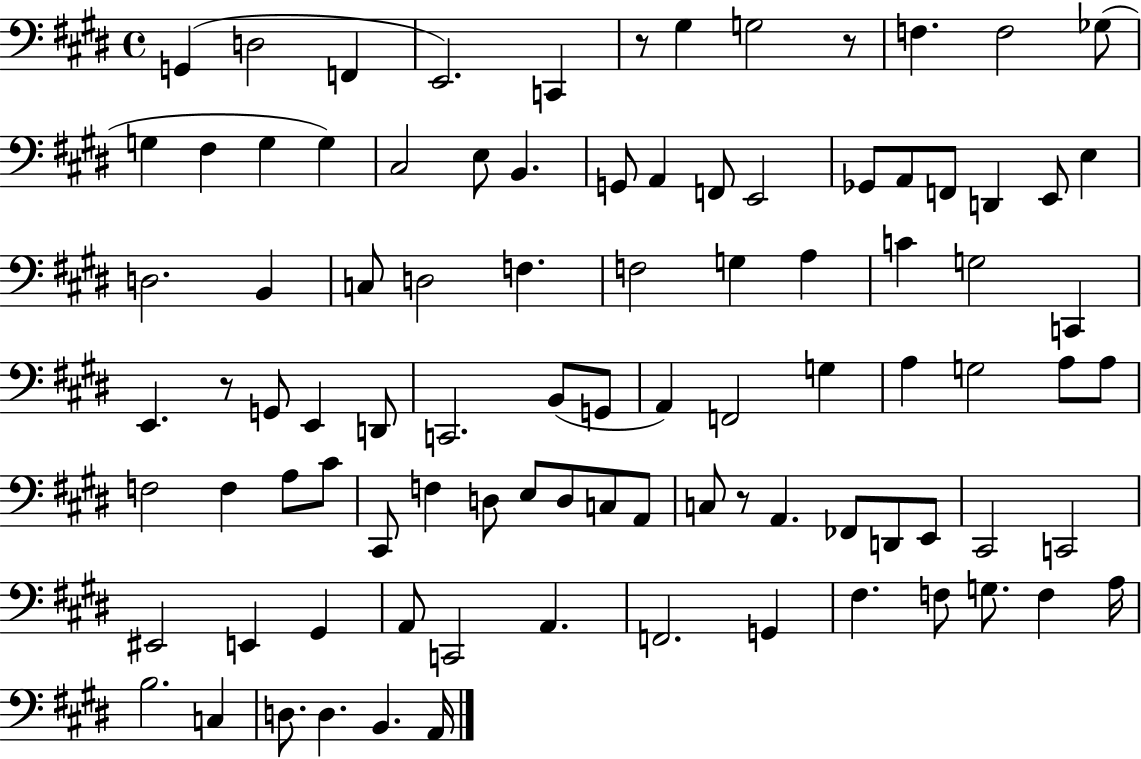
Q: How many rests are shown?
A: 4